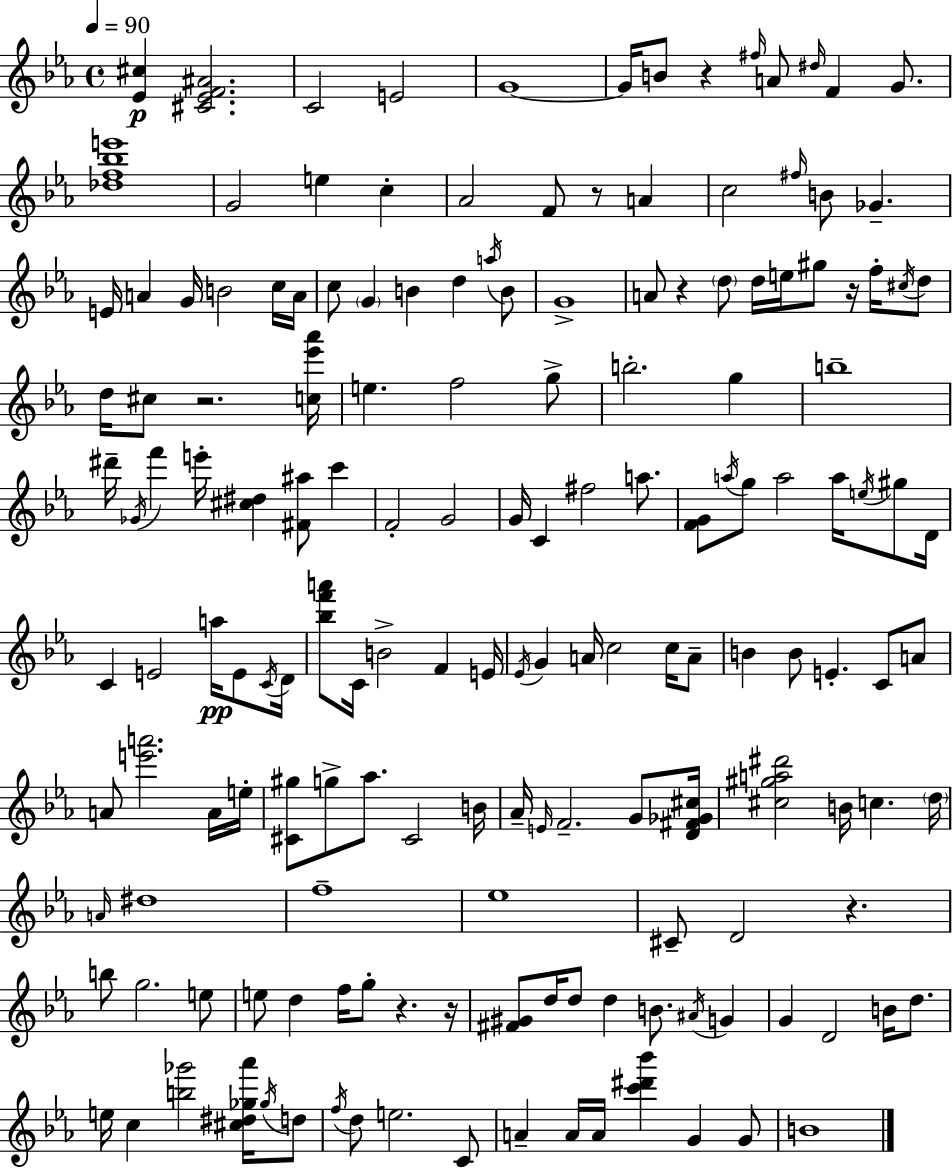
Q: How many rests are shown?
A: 8